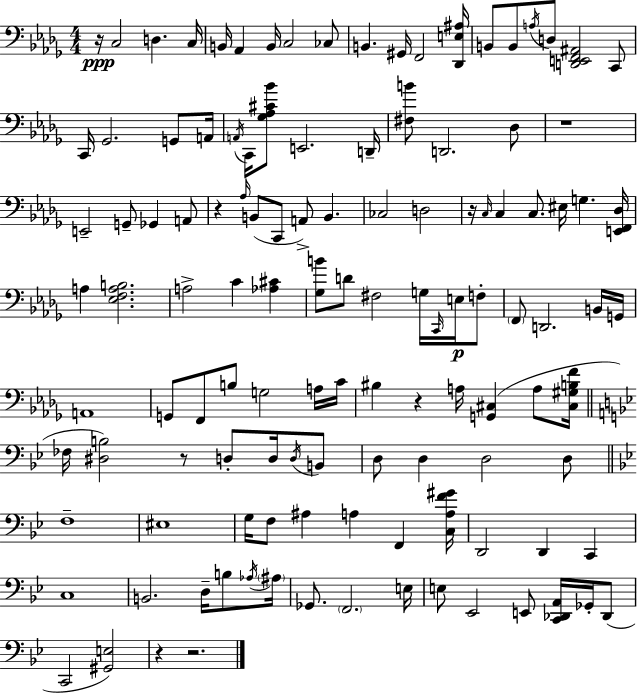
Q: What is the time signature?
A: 4/4